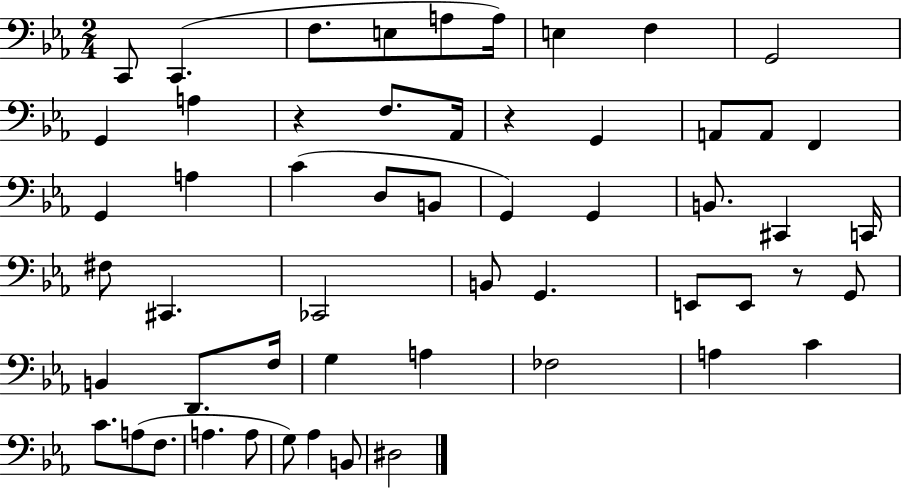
C2/e C2/q. F3/e. E3/e A3/e A3/s E3/q F3/q G2/h G2/q A3/q R/q F3/e. Ab2/s R/q G2/q A2/e A2/e F2/q G2/q A3/q C4/q D3/e B2/e G2/q G2/q B2/e. C#2/q C2/s F#3/e C#2/q. Cb2/h B2/e G2/q. E2/e E2/e R/e G2/e B2/q D2/e. F3/s G3/q A3/q Fb3/h A3/q C4/q C4/e. A3/e F3/e. A3/q. A3/e G3/e Ab3/q B2/e D#3/h